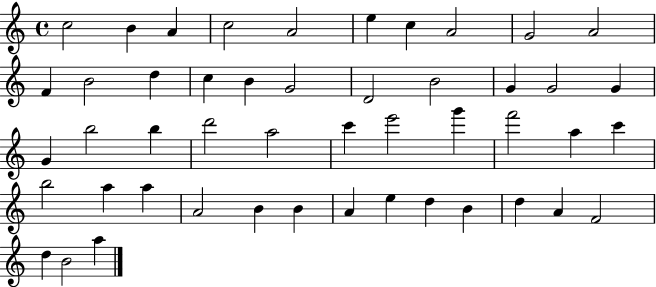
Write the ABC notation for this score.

X:1
T:
M:C
L:1/8
K:C
c4 B2 A2 | c4 A4 | e2 c2 A4 | G4 A4 |
F2 B4 d2 | c2 B2 G4 | D4 B4 | G2 G4 G2 |
G2 b4 b2 | d'4 a4 | c'2 e'4 g'2 | f'4 a2 c'2 |
b4 a2 a2 | A4 B2 B2 | A2 e2 d2 B2 | d2 A2 F4 |
d2 B4 a2 |]